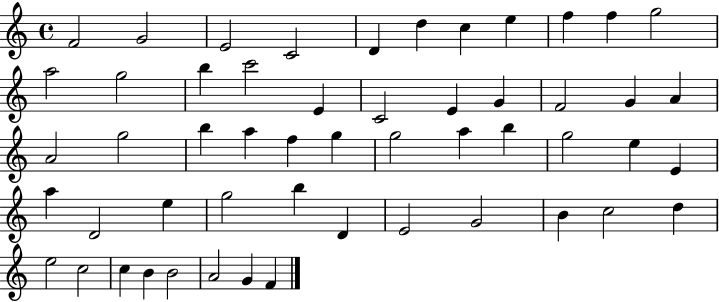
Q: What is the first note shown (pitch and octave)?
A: F4